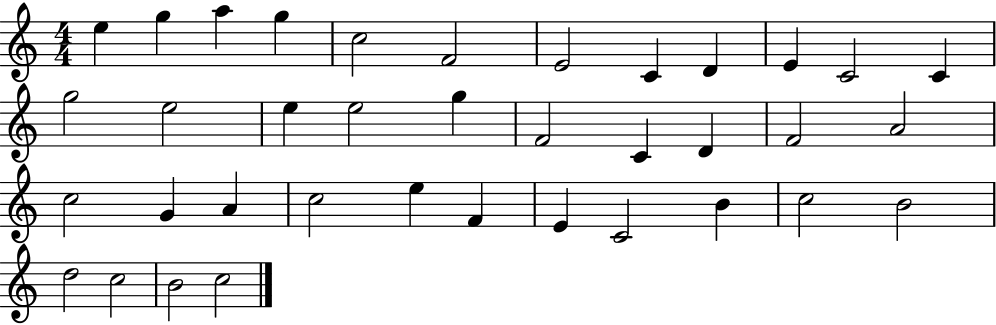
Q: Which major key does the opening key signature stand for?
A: C major